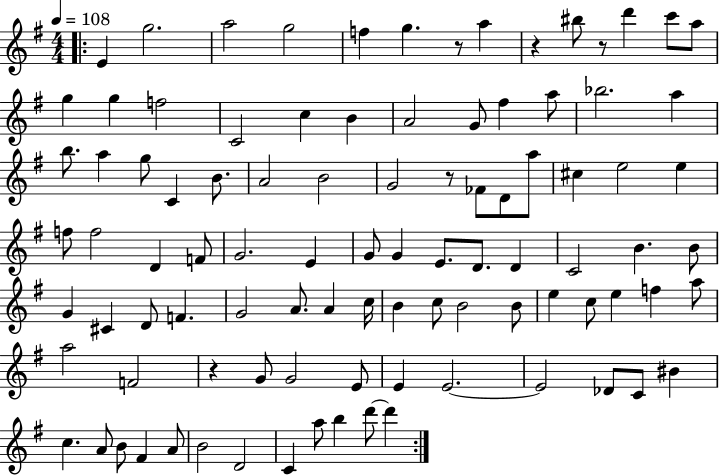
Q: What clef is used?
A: treble